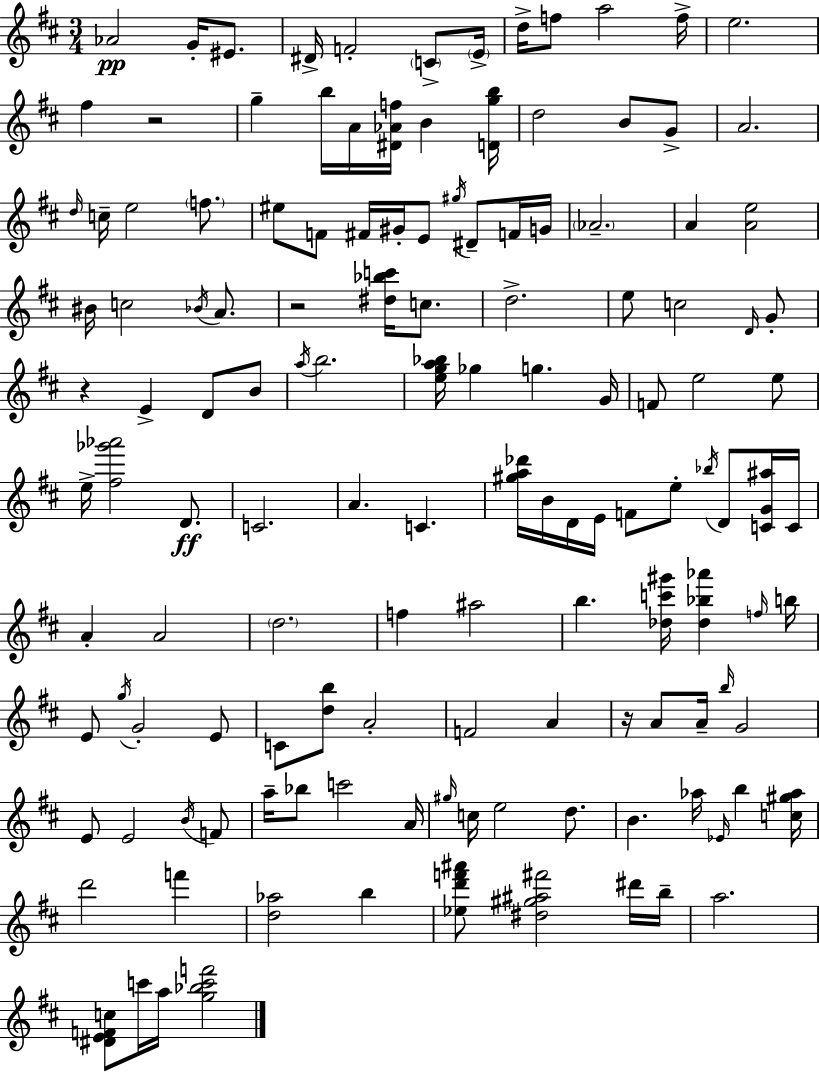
Ab4/h G4/s E#4/e. D#4/s F4/h C4/e E4/s D5/s F5/e A5/h F5/s E5/h. F#5/q R/h G5/q B5/s A4/s [D#4,Ab4,F5]/s B4/q [D4,G5,B5]/s D5/h B4/e G4/e A4/h. {D5/s} C5/s E5/h F5/e. E#5/e F4/e F#4/s G#4/s E4/e {G#5/s} D#4/e F4/s G4/s Ab4/h. A4/q [A4,E5]/h B#4/s C5/h {Bb4/s} A4/e. R/h [D#5,Bb5,C6]/s C5/e. D5/h. E5/e C5/h {D4/s} G4/e R/q E4/q D4/e B4/e {A5/s} B5/h. [E5,G5,A5,Bb5]/s Gb5/q G5/q. G4/s F4/e E5/h E5/e E5/s [F#5,Gb6,Ab6]/h D4/e. C4/h. A4/q. C4/q. [G#5,A5,Db6]/s B4/s D4/s E4/s F4/e E5/e {Bb5/s} D4/e [C4,G4,A#5]/s C4/s A4/q A4/h D5/h. F5/q A#5/h B5/q. [Db5,C6,G#6]/s [Db5,Bb5,Ab6]/q {F5/s} B5/s E4/e {G5/s} G4/h E4/e C4/e [D5,B5]/e A4/h F4/h A4/q R/s A4/e A4/s {B5/s} G4/h E4/e E4/h {B4/s} F4/e A5/s Bb5/e C6/h A4/s {G#5/s} C5/s E5/h D5/e. B4/q. Ab5/s {Eb4/s} B5/q [C5,G#5,Ab5]/s D6/h F6/q [D5,Ab5]/h B5/q [Eb5,D6,F6,A#6]/e [D#5,G#5,A#5,F#6]/h D#6/s B5/s A5/h. [D#4,E4,F4,C5]/e C6/s A5/s [G5,Bb5,C6,F6]/h